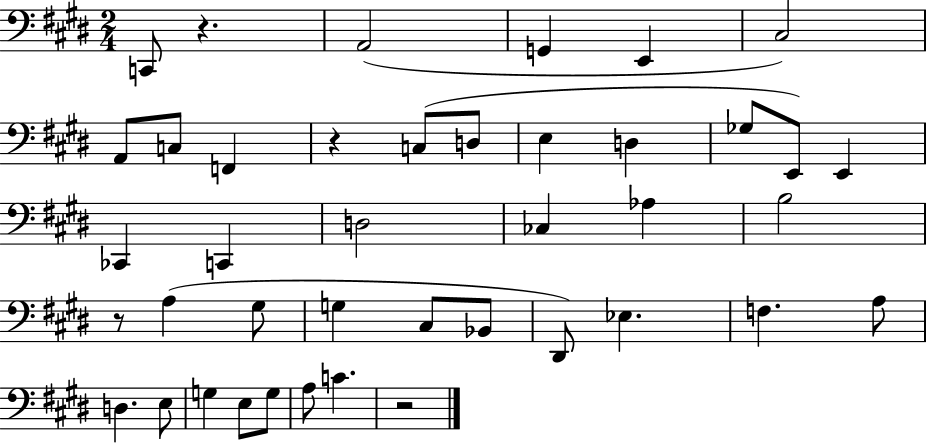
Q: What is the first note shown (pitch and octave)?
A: C2